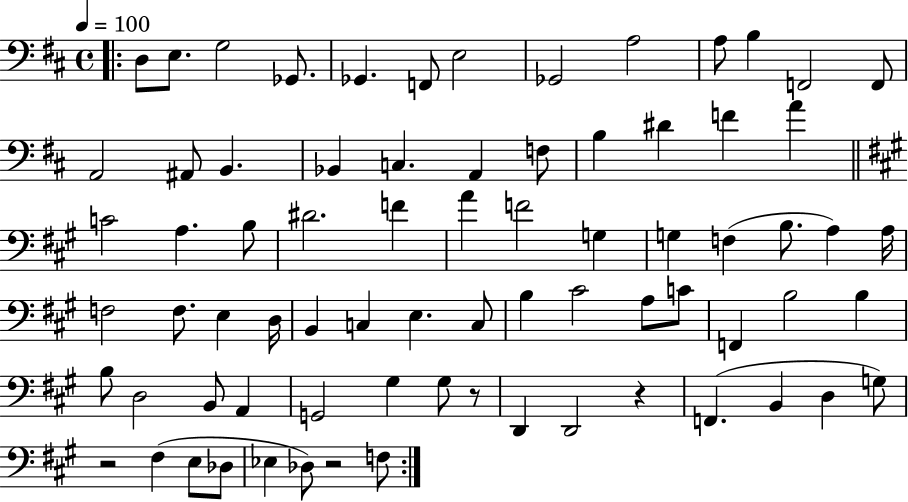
{
  \clef bass
  \time 4/4
  \defaultTimeSignature
  \key d \major
  \tempo 4 = 100
  \repeat volta 2 { \bar ".|:" d8 e8. g2 ges,8. | ges,4. f,8 e2 | ges,2 a2 | a8 b4 f,2 f,8 | \break a,2 ais,8 b,4. | bes,4 c4. a,4 f8 | b4 dis'4 f'4 a'4 | \bar "||" \break \key a \major c'2 a4. b8 | dis'2. f'4 | a'4 f'2 g4 | g4 f4( b8. a4) a16 | \break f2 f8. e4 d16 | b,4 c4 e4. c8 | b4 cis'2 a8 c'8 | f,4 b2 b4 | \break b8 d2 b,8 a,4 | g,2 gis4 gis8 r8 | d,4 d,2 r4 | f,4.( b,4 d4 g8) | \break r2 fis4( e8 des8 | ees4 des8) r2 f8 | }
}